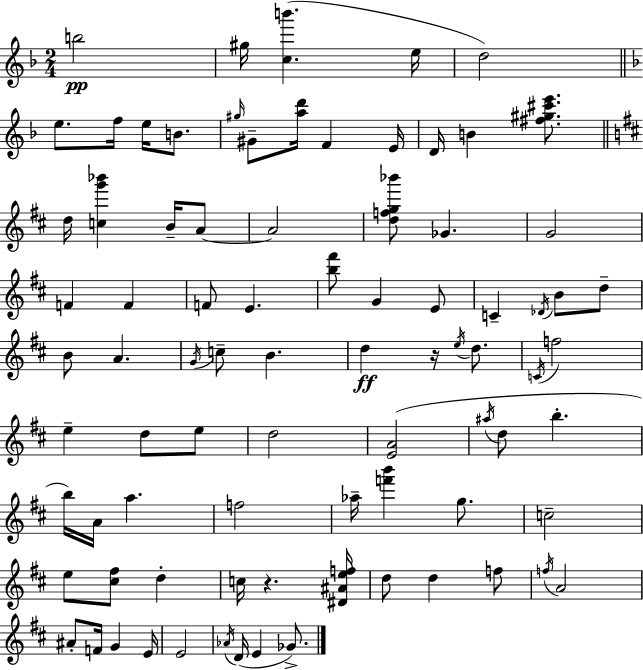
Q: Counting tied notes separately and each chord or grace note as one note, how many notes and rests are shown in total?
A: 83